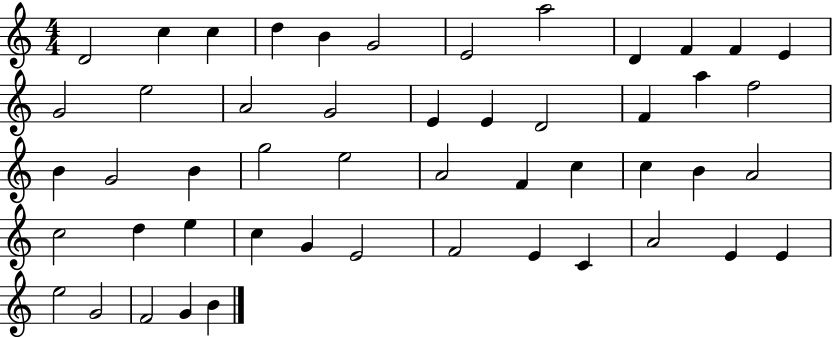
{
  \clef treble
  \numericTimeSignature
  \time 4/4
  \key c \major
  d'2 c''4 c''4 | d''4 b'4 g'2 | e'2 a''2 | d'4 f'4 f'4 e'4 | \break g'2 e''2 | a'2 g'2 | e'4 e'4 d'2 | f'4 a''4 f''2 | \break b'4 g'2 b'4 | g''2 e''2 | a'2 f'4 c''4 | c''4 b'4 a'2 | \break c''2 d''4 e''4 | c''4 g'4 e'2 | f'2 e'4 c'4 | a'2 e'4 e'4 | \break e''2 g'2 | f'2 g'4 b'4 | \bar "|."
}